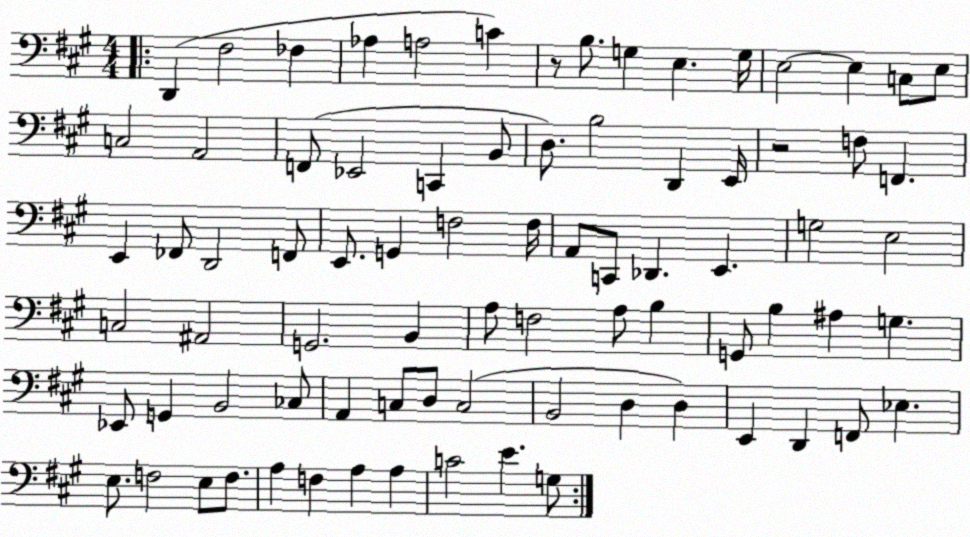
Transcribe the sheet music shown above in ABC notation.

X:1
T:
M:4/4
L:1/8
K:A clef=bass
|: (D,,2 F,4 _F,2 | _A,2 =A,4 =C2) | z B,3/2 =G,2 E,3 =G,/2 | E,4- E,2 =C, E, |
=C,4 A,,4 | (=F,, _E,,4 =C,,2 B,, | D,3/2) B,4 D,,2 E,,/2 | z4 =F, =F,,3 |
E,,2 _F,, D,,4 =F,, | E,,3/2 =G,,2 =F,4 =F,/2 | A,, =C,, _D,,3 E,,3 | =G,4 E,4 |
=C,4 ^A,,4 | =G,,6 B,,2 | A, =F,4 A, B,2 | =G,, B,2 ^A,2 =G,3 |
_E,, =G,,2 B,,4 _C, | A,,2 =C, D, (=C,4 | B,,4 D,2 D,2) | E,,2 D,,2 =F,, _E,3 |
E,3/2 =F,4 E, =F,3/2 | A,2 =F,2 A,2 A,2 | =C4 E3 =G, :|